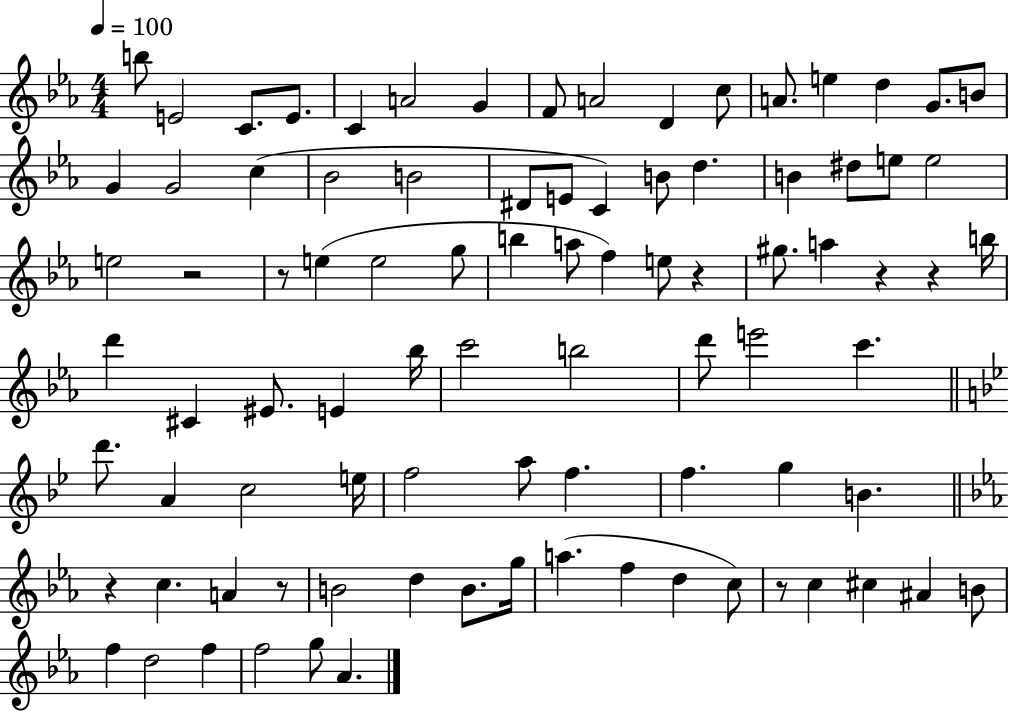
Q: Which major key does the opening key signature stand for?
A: Eb major